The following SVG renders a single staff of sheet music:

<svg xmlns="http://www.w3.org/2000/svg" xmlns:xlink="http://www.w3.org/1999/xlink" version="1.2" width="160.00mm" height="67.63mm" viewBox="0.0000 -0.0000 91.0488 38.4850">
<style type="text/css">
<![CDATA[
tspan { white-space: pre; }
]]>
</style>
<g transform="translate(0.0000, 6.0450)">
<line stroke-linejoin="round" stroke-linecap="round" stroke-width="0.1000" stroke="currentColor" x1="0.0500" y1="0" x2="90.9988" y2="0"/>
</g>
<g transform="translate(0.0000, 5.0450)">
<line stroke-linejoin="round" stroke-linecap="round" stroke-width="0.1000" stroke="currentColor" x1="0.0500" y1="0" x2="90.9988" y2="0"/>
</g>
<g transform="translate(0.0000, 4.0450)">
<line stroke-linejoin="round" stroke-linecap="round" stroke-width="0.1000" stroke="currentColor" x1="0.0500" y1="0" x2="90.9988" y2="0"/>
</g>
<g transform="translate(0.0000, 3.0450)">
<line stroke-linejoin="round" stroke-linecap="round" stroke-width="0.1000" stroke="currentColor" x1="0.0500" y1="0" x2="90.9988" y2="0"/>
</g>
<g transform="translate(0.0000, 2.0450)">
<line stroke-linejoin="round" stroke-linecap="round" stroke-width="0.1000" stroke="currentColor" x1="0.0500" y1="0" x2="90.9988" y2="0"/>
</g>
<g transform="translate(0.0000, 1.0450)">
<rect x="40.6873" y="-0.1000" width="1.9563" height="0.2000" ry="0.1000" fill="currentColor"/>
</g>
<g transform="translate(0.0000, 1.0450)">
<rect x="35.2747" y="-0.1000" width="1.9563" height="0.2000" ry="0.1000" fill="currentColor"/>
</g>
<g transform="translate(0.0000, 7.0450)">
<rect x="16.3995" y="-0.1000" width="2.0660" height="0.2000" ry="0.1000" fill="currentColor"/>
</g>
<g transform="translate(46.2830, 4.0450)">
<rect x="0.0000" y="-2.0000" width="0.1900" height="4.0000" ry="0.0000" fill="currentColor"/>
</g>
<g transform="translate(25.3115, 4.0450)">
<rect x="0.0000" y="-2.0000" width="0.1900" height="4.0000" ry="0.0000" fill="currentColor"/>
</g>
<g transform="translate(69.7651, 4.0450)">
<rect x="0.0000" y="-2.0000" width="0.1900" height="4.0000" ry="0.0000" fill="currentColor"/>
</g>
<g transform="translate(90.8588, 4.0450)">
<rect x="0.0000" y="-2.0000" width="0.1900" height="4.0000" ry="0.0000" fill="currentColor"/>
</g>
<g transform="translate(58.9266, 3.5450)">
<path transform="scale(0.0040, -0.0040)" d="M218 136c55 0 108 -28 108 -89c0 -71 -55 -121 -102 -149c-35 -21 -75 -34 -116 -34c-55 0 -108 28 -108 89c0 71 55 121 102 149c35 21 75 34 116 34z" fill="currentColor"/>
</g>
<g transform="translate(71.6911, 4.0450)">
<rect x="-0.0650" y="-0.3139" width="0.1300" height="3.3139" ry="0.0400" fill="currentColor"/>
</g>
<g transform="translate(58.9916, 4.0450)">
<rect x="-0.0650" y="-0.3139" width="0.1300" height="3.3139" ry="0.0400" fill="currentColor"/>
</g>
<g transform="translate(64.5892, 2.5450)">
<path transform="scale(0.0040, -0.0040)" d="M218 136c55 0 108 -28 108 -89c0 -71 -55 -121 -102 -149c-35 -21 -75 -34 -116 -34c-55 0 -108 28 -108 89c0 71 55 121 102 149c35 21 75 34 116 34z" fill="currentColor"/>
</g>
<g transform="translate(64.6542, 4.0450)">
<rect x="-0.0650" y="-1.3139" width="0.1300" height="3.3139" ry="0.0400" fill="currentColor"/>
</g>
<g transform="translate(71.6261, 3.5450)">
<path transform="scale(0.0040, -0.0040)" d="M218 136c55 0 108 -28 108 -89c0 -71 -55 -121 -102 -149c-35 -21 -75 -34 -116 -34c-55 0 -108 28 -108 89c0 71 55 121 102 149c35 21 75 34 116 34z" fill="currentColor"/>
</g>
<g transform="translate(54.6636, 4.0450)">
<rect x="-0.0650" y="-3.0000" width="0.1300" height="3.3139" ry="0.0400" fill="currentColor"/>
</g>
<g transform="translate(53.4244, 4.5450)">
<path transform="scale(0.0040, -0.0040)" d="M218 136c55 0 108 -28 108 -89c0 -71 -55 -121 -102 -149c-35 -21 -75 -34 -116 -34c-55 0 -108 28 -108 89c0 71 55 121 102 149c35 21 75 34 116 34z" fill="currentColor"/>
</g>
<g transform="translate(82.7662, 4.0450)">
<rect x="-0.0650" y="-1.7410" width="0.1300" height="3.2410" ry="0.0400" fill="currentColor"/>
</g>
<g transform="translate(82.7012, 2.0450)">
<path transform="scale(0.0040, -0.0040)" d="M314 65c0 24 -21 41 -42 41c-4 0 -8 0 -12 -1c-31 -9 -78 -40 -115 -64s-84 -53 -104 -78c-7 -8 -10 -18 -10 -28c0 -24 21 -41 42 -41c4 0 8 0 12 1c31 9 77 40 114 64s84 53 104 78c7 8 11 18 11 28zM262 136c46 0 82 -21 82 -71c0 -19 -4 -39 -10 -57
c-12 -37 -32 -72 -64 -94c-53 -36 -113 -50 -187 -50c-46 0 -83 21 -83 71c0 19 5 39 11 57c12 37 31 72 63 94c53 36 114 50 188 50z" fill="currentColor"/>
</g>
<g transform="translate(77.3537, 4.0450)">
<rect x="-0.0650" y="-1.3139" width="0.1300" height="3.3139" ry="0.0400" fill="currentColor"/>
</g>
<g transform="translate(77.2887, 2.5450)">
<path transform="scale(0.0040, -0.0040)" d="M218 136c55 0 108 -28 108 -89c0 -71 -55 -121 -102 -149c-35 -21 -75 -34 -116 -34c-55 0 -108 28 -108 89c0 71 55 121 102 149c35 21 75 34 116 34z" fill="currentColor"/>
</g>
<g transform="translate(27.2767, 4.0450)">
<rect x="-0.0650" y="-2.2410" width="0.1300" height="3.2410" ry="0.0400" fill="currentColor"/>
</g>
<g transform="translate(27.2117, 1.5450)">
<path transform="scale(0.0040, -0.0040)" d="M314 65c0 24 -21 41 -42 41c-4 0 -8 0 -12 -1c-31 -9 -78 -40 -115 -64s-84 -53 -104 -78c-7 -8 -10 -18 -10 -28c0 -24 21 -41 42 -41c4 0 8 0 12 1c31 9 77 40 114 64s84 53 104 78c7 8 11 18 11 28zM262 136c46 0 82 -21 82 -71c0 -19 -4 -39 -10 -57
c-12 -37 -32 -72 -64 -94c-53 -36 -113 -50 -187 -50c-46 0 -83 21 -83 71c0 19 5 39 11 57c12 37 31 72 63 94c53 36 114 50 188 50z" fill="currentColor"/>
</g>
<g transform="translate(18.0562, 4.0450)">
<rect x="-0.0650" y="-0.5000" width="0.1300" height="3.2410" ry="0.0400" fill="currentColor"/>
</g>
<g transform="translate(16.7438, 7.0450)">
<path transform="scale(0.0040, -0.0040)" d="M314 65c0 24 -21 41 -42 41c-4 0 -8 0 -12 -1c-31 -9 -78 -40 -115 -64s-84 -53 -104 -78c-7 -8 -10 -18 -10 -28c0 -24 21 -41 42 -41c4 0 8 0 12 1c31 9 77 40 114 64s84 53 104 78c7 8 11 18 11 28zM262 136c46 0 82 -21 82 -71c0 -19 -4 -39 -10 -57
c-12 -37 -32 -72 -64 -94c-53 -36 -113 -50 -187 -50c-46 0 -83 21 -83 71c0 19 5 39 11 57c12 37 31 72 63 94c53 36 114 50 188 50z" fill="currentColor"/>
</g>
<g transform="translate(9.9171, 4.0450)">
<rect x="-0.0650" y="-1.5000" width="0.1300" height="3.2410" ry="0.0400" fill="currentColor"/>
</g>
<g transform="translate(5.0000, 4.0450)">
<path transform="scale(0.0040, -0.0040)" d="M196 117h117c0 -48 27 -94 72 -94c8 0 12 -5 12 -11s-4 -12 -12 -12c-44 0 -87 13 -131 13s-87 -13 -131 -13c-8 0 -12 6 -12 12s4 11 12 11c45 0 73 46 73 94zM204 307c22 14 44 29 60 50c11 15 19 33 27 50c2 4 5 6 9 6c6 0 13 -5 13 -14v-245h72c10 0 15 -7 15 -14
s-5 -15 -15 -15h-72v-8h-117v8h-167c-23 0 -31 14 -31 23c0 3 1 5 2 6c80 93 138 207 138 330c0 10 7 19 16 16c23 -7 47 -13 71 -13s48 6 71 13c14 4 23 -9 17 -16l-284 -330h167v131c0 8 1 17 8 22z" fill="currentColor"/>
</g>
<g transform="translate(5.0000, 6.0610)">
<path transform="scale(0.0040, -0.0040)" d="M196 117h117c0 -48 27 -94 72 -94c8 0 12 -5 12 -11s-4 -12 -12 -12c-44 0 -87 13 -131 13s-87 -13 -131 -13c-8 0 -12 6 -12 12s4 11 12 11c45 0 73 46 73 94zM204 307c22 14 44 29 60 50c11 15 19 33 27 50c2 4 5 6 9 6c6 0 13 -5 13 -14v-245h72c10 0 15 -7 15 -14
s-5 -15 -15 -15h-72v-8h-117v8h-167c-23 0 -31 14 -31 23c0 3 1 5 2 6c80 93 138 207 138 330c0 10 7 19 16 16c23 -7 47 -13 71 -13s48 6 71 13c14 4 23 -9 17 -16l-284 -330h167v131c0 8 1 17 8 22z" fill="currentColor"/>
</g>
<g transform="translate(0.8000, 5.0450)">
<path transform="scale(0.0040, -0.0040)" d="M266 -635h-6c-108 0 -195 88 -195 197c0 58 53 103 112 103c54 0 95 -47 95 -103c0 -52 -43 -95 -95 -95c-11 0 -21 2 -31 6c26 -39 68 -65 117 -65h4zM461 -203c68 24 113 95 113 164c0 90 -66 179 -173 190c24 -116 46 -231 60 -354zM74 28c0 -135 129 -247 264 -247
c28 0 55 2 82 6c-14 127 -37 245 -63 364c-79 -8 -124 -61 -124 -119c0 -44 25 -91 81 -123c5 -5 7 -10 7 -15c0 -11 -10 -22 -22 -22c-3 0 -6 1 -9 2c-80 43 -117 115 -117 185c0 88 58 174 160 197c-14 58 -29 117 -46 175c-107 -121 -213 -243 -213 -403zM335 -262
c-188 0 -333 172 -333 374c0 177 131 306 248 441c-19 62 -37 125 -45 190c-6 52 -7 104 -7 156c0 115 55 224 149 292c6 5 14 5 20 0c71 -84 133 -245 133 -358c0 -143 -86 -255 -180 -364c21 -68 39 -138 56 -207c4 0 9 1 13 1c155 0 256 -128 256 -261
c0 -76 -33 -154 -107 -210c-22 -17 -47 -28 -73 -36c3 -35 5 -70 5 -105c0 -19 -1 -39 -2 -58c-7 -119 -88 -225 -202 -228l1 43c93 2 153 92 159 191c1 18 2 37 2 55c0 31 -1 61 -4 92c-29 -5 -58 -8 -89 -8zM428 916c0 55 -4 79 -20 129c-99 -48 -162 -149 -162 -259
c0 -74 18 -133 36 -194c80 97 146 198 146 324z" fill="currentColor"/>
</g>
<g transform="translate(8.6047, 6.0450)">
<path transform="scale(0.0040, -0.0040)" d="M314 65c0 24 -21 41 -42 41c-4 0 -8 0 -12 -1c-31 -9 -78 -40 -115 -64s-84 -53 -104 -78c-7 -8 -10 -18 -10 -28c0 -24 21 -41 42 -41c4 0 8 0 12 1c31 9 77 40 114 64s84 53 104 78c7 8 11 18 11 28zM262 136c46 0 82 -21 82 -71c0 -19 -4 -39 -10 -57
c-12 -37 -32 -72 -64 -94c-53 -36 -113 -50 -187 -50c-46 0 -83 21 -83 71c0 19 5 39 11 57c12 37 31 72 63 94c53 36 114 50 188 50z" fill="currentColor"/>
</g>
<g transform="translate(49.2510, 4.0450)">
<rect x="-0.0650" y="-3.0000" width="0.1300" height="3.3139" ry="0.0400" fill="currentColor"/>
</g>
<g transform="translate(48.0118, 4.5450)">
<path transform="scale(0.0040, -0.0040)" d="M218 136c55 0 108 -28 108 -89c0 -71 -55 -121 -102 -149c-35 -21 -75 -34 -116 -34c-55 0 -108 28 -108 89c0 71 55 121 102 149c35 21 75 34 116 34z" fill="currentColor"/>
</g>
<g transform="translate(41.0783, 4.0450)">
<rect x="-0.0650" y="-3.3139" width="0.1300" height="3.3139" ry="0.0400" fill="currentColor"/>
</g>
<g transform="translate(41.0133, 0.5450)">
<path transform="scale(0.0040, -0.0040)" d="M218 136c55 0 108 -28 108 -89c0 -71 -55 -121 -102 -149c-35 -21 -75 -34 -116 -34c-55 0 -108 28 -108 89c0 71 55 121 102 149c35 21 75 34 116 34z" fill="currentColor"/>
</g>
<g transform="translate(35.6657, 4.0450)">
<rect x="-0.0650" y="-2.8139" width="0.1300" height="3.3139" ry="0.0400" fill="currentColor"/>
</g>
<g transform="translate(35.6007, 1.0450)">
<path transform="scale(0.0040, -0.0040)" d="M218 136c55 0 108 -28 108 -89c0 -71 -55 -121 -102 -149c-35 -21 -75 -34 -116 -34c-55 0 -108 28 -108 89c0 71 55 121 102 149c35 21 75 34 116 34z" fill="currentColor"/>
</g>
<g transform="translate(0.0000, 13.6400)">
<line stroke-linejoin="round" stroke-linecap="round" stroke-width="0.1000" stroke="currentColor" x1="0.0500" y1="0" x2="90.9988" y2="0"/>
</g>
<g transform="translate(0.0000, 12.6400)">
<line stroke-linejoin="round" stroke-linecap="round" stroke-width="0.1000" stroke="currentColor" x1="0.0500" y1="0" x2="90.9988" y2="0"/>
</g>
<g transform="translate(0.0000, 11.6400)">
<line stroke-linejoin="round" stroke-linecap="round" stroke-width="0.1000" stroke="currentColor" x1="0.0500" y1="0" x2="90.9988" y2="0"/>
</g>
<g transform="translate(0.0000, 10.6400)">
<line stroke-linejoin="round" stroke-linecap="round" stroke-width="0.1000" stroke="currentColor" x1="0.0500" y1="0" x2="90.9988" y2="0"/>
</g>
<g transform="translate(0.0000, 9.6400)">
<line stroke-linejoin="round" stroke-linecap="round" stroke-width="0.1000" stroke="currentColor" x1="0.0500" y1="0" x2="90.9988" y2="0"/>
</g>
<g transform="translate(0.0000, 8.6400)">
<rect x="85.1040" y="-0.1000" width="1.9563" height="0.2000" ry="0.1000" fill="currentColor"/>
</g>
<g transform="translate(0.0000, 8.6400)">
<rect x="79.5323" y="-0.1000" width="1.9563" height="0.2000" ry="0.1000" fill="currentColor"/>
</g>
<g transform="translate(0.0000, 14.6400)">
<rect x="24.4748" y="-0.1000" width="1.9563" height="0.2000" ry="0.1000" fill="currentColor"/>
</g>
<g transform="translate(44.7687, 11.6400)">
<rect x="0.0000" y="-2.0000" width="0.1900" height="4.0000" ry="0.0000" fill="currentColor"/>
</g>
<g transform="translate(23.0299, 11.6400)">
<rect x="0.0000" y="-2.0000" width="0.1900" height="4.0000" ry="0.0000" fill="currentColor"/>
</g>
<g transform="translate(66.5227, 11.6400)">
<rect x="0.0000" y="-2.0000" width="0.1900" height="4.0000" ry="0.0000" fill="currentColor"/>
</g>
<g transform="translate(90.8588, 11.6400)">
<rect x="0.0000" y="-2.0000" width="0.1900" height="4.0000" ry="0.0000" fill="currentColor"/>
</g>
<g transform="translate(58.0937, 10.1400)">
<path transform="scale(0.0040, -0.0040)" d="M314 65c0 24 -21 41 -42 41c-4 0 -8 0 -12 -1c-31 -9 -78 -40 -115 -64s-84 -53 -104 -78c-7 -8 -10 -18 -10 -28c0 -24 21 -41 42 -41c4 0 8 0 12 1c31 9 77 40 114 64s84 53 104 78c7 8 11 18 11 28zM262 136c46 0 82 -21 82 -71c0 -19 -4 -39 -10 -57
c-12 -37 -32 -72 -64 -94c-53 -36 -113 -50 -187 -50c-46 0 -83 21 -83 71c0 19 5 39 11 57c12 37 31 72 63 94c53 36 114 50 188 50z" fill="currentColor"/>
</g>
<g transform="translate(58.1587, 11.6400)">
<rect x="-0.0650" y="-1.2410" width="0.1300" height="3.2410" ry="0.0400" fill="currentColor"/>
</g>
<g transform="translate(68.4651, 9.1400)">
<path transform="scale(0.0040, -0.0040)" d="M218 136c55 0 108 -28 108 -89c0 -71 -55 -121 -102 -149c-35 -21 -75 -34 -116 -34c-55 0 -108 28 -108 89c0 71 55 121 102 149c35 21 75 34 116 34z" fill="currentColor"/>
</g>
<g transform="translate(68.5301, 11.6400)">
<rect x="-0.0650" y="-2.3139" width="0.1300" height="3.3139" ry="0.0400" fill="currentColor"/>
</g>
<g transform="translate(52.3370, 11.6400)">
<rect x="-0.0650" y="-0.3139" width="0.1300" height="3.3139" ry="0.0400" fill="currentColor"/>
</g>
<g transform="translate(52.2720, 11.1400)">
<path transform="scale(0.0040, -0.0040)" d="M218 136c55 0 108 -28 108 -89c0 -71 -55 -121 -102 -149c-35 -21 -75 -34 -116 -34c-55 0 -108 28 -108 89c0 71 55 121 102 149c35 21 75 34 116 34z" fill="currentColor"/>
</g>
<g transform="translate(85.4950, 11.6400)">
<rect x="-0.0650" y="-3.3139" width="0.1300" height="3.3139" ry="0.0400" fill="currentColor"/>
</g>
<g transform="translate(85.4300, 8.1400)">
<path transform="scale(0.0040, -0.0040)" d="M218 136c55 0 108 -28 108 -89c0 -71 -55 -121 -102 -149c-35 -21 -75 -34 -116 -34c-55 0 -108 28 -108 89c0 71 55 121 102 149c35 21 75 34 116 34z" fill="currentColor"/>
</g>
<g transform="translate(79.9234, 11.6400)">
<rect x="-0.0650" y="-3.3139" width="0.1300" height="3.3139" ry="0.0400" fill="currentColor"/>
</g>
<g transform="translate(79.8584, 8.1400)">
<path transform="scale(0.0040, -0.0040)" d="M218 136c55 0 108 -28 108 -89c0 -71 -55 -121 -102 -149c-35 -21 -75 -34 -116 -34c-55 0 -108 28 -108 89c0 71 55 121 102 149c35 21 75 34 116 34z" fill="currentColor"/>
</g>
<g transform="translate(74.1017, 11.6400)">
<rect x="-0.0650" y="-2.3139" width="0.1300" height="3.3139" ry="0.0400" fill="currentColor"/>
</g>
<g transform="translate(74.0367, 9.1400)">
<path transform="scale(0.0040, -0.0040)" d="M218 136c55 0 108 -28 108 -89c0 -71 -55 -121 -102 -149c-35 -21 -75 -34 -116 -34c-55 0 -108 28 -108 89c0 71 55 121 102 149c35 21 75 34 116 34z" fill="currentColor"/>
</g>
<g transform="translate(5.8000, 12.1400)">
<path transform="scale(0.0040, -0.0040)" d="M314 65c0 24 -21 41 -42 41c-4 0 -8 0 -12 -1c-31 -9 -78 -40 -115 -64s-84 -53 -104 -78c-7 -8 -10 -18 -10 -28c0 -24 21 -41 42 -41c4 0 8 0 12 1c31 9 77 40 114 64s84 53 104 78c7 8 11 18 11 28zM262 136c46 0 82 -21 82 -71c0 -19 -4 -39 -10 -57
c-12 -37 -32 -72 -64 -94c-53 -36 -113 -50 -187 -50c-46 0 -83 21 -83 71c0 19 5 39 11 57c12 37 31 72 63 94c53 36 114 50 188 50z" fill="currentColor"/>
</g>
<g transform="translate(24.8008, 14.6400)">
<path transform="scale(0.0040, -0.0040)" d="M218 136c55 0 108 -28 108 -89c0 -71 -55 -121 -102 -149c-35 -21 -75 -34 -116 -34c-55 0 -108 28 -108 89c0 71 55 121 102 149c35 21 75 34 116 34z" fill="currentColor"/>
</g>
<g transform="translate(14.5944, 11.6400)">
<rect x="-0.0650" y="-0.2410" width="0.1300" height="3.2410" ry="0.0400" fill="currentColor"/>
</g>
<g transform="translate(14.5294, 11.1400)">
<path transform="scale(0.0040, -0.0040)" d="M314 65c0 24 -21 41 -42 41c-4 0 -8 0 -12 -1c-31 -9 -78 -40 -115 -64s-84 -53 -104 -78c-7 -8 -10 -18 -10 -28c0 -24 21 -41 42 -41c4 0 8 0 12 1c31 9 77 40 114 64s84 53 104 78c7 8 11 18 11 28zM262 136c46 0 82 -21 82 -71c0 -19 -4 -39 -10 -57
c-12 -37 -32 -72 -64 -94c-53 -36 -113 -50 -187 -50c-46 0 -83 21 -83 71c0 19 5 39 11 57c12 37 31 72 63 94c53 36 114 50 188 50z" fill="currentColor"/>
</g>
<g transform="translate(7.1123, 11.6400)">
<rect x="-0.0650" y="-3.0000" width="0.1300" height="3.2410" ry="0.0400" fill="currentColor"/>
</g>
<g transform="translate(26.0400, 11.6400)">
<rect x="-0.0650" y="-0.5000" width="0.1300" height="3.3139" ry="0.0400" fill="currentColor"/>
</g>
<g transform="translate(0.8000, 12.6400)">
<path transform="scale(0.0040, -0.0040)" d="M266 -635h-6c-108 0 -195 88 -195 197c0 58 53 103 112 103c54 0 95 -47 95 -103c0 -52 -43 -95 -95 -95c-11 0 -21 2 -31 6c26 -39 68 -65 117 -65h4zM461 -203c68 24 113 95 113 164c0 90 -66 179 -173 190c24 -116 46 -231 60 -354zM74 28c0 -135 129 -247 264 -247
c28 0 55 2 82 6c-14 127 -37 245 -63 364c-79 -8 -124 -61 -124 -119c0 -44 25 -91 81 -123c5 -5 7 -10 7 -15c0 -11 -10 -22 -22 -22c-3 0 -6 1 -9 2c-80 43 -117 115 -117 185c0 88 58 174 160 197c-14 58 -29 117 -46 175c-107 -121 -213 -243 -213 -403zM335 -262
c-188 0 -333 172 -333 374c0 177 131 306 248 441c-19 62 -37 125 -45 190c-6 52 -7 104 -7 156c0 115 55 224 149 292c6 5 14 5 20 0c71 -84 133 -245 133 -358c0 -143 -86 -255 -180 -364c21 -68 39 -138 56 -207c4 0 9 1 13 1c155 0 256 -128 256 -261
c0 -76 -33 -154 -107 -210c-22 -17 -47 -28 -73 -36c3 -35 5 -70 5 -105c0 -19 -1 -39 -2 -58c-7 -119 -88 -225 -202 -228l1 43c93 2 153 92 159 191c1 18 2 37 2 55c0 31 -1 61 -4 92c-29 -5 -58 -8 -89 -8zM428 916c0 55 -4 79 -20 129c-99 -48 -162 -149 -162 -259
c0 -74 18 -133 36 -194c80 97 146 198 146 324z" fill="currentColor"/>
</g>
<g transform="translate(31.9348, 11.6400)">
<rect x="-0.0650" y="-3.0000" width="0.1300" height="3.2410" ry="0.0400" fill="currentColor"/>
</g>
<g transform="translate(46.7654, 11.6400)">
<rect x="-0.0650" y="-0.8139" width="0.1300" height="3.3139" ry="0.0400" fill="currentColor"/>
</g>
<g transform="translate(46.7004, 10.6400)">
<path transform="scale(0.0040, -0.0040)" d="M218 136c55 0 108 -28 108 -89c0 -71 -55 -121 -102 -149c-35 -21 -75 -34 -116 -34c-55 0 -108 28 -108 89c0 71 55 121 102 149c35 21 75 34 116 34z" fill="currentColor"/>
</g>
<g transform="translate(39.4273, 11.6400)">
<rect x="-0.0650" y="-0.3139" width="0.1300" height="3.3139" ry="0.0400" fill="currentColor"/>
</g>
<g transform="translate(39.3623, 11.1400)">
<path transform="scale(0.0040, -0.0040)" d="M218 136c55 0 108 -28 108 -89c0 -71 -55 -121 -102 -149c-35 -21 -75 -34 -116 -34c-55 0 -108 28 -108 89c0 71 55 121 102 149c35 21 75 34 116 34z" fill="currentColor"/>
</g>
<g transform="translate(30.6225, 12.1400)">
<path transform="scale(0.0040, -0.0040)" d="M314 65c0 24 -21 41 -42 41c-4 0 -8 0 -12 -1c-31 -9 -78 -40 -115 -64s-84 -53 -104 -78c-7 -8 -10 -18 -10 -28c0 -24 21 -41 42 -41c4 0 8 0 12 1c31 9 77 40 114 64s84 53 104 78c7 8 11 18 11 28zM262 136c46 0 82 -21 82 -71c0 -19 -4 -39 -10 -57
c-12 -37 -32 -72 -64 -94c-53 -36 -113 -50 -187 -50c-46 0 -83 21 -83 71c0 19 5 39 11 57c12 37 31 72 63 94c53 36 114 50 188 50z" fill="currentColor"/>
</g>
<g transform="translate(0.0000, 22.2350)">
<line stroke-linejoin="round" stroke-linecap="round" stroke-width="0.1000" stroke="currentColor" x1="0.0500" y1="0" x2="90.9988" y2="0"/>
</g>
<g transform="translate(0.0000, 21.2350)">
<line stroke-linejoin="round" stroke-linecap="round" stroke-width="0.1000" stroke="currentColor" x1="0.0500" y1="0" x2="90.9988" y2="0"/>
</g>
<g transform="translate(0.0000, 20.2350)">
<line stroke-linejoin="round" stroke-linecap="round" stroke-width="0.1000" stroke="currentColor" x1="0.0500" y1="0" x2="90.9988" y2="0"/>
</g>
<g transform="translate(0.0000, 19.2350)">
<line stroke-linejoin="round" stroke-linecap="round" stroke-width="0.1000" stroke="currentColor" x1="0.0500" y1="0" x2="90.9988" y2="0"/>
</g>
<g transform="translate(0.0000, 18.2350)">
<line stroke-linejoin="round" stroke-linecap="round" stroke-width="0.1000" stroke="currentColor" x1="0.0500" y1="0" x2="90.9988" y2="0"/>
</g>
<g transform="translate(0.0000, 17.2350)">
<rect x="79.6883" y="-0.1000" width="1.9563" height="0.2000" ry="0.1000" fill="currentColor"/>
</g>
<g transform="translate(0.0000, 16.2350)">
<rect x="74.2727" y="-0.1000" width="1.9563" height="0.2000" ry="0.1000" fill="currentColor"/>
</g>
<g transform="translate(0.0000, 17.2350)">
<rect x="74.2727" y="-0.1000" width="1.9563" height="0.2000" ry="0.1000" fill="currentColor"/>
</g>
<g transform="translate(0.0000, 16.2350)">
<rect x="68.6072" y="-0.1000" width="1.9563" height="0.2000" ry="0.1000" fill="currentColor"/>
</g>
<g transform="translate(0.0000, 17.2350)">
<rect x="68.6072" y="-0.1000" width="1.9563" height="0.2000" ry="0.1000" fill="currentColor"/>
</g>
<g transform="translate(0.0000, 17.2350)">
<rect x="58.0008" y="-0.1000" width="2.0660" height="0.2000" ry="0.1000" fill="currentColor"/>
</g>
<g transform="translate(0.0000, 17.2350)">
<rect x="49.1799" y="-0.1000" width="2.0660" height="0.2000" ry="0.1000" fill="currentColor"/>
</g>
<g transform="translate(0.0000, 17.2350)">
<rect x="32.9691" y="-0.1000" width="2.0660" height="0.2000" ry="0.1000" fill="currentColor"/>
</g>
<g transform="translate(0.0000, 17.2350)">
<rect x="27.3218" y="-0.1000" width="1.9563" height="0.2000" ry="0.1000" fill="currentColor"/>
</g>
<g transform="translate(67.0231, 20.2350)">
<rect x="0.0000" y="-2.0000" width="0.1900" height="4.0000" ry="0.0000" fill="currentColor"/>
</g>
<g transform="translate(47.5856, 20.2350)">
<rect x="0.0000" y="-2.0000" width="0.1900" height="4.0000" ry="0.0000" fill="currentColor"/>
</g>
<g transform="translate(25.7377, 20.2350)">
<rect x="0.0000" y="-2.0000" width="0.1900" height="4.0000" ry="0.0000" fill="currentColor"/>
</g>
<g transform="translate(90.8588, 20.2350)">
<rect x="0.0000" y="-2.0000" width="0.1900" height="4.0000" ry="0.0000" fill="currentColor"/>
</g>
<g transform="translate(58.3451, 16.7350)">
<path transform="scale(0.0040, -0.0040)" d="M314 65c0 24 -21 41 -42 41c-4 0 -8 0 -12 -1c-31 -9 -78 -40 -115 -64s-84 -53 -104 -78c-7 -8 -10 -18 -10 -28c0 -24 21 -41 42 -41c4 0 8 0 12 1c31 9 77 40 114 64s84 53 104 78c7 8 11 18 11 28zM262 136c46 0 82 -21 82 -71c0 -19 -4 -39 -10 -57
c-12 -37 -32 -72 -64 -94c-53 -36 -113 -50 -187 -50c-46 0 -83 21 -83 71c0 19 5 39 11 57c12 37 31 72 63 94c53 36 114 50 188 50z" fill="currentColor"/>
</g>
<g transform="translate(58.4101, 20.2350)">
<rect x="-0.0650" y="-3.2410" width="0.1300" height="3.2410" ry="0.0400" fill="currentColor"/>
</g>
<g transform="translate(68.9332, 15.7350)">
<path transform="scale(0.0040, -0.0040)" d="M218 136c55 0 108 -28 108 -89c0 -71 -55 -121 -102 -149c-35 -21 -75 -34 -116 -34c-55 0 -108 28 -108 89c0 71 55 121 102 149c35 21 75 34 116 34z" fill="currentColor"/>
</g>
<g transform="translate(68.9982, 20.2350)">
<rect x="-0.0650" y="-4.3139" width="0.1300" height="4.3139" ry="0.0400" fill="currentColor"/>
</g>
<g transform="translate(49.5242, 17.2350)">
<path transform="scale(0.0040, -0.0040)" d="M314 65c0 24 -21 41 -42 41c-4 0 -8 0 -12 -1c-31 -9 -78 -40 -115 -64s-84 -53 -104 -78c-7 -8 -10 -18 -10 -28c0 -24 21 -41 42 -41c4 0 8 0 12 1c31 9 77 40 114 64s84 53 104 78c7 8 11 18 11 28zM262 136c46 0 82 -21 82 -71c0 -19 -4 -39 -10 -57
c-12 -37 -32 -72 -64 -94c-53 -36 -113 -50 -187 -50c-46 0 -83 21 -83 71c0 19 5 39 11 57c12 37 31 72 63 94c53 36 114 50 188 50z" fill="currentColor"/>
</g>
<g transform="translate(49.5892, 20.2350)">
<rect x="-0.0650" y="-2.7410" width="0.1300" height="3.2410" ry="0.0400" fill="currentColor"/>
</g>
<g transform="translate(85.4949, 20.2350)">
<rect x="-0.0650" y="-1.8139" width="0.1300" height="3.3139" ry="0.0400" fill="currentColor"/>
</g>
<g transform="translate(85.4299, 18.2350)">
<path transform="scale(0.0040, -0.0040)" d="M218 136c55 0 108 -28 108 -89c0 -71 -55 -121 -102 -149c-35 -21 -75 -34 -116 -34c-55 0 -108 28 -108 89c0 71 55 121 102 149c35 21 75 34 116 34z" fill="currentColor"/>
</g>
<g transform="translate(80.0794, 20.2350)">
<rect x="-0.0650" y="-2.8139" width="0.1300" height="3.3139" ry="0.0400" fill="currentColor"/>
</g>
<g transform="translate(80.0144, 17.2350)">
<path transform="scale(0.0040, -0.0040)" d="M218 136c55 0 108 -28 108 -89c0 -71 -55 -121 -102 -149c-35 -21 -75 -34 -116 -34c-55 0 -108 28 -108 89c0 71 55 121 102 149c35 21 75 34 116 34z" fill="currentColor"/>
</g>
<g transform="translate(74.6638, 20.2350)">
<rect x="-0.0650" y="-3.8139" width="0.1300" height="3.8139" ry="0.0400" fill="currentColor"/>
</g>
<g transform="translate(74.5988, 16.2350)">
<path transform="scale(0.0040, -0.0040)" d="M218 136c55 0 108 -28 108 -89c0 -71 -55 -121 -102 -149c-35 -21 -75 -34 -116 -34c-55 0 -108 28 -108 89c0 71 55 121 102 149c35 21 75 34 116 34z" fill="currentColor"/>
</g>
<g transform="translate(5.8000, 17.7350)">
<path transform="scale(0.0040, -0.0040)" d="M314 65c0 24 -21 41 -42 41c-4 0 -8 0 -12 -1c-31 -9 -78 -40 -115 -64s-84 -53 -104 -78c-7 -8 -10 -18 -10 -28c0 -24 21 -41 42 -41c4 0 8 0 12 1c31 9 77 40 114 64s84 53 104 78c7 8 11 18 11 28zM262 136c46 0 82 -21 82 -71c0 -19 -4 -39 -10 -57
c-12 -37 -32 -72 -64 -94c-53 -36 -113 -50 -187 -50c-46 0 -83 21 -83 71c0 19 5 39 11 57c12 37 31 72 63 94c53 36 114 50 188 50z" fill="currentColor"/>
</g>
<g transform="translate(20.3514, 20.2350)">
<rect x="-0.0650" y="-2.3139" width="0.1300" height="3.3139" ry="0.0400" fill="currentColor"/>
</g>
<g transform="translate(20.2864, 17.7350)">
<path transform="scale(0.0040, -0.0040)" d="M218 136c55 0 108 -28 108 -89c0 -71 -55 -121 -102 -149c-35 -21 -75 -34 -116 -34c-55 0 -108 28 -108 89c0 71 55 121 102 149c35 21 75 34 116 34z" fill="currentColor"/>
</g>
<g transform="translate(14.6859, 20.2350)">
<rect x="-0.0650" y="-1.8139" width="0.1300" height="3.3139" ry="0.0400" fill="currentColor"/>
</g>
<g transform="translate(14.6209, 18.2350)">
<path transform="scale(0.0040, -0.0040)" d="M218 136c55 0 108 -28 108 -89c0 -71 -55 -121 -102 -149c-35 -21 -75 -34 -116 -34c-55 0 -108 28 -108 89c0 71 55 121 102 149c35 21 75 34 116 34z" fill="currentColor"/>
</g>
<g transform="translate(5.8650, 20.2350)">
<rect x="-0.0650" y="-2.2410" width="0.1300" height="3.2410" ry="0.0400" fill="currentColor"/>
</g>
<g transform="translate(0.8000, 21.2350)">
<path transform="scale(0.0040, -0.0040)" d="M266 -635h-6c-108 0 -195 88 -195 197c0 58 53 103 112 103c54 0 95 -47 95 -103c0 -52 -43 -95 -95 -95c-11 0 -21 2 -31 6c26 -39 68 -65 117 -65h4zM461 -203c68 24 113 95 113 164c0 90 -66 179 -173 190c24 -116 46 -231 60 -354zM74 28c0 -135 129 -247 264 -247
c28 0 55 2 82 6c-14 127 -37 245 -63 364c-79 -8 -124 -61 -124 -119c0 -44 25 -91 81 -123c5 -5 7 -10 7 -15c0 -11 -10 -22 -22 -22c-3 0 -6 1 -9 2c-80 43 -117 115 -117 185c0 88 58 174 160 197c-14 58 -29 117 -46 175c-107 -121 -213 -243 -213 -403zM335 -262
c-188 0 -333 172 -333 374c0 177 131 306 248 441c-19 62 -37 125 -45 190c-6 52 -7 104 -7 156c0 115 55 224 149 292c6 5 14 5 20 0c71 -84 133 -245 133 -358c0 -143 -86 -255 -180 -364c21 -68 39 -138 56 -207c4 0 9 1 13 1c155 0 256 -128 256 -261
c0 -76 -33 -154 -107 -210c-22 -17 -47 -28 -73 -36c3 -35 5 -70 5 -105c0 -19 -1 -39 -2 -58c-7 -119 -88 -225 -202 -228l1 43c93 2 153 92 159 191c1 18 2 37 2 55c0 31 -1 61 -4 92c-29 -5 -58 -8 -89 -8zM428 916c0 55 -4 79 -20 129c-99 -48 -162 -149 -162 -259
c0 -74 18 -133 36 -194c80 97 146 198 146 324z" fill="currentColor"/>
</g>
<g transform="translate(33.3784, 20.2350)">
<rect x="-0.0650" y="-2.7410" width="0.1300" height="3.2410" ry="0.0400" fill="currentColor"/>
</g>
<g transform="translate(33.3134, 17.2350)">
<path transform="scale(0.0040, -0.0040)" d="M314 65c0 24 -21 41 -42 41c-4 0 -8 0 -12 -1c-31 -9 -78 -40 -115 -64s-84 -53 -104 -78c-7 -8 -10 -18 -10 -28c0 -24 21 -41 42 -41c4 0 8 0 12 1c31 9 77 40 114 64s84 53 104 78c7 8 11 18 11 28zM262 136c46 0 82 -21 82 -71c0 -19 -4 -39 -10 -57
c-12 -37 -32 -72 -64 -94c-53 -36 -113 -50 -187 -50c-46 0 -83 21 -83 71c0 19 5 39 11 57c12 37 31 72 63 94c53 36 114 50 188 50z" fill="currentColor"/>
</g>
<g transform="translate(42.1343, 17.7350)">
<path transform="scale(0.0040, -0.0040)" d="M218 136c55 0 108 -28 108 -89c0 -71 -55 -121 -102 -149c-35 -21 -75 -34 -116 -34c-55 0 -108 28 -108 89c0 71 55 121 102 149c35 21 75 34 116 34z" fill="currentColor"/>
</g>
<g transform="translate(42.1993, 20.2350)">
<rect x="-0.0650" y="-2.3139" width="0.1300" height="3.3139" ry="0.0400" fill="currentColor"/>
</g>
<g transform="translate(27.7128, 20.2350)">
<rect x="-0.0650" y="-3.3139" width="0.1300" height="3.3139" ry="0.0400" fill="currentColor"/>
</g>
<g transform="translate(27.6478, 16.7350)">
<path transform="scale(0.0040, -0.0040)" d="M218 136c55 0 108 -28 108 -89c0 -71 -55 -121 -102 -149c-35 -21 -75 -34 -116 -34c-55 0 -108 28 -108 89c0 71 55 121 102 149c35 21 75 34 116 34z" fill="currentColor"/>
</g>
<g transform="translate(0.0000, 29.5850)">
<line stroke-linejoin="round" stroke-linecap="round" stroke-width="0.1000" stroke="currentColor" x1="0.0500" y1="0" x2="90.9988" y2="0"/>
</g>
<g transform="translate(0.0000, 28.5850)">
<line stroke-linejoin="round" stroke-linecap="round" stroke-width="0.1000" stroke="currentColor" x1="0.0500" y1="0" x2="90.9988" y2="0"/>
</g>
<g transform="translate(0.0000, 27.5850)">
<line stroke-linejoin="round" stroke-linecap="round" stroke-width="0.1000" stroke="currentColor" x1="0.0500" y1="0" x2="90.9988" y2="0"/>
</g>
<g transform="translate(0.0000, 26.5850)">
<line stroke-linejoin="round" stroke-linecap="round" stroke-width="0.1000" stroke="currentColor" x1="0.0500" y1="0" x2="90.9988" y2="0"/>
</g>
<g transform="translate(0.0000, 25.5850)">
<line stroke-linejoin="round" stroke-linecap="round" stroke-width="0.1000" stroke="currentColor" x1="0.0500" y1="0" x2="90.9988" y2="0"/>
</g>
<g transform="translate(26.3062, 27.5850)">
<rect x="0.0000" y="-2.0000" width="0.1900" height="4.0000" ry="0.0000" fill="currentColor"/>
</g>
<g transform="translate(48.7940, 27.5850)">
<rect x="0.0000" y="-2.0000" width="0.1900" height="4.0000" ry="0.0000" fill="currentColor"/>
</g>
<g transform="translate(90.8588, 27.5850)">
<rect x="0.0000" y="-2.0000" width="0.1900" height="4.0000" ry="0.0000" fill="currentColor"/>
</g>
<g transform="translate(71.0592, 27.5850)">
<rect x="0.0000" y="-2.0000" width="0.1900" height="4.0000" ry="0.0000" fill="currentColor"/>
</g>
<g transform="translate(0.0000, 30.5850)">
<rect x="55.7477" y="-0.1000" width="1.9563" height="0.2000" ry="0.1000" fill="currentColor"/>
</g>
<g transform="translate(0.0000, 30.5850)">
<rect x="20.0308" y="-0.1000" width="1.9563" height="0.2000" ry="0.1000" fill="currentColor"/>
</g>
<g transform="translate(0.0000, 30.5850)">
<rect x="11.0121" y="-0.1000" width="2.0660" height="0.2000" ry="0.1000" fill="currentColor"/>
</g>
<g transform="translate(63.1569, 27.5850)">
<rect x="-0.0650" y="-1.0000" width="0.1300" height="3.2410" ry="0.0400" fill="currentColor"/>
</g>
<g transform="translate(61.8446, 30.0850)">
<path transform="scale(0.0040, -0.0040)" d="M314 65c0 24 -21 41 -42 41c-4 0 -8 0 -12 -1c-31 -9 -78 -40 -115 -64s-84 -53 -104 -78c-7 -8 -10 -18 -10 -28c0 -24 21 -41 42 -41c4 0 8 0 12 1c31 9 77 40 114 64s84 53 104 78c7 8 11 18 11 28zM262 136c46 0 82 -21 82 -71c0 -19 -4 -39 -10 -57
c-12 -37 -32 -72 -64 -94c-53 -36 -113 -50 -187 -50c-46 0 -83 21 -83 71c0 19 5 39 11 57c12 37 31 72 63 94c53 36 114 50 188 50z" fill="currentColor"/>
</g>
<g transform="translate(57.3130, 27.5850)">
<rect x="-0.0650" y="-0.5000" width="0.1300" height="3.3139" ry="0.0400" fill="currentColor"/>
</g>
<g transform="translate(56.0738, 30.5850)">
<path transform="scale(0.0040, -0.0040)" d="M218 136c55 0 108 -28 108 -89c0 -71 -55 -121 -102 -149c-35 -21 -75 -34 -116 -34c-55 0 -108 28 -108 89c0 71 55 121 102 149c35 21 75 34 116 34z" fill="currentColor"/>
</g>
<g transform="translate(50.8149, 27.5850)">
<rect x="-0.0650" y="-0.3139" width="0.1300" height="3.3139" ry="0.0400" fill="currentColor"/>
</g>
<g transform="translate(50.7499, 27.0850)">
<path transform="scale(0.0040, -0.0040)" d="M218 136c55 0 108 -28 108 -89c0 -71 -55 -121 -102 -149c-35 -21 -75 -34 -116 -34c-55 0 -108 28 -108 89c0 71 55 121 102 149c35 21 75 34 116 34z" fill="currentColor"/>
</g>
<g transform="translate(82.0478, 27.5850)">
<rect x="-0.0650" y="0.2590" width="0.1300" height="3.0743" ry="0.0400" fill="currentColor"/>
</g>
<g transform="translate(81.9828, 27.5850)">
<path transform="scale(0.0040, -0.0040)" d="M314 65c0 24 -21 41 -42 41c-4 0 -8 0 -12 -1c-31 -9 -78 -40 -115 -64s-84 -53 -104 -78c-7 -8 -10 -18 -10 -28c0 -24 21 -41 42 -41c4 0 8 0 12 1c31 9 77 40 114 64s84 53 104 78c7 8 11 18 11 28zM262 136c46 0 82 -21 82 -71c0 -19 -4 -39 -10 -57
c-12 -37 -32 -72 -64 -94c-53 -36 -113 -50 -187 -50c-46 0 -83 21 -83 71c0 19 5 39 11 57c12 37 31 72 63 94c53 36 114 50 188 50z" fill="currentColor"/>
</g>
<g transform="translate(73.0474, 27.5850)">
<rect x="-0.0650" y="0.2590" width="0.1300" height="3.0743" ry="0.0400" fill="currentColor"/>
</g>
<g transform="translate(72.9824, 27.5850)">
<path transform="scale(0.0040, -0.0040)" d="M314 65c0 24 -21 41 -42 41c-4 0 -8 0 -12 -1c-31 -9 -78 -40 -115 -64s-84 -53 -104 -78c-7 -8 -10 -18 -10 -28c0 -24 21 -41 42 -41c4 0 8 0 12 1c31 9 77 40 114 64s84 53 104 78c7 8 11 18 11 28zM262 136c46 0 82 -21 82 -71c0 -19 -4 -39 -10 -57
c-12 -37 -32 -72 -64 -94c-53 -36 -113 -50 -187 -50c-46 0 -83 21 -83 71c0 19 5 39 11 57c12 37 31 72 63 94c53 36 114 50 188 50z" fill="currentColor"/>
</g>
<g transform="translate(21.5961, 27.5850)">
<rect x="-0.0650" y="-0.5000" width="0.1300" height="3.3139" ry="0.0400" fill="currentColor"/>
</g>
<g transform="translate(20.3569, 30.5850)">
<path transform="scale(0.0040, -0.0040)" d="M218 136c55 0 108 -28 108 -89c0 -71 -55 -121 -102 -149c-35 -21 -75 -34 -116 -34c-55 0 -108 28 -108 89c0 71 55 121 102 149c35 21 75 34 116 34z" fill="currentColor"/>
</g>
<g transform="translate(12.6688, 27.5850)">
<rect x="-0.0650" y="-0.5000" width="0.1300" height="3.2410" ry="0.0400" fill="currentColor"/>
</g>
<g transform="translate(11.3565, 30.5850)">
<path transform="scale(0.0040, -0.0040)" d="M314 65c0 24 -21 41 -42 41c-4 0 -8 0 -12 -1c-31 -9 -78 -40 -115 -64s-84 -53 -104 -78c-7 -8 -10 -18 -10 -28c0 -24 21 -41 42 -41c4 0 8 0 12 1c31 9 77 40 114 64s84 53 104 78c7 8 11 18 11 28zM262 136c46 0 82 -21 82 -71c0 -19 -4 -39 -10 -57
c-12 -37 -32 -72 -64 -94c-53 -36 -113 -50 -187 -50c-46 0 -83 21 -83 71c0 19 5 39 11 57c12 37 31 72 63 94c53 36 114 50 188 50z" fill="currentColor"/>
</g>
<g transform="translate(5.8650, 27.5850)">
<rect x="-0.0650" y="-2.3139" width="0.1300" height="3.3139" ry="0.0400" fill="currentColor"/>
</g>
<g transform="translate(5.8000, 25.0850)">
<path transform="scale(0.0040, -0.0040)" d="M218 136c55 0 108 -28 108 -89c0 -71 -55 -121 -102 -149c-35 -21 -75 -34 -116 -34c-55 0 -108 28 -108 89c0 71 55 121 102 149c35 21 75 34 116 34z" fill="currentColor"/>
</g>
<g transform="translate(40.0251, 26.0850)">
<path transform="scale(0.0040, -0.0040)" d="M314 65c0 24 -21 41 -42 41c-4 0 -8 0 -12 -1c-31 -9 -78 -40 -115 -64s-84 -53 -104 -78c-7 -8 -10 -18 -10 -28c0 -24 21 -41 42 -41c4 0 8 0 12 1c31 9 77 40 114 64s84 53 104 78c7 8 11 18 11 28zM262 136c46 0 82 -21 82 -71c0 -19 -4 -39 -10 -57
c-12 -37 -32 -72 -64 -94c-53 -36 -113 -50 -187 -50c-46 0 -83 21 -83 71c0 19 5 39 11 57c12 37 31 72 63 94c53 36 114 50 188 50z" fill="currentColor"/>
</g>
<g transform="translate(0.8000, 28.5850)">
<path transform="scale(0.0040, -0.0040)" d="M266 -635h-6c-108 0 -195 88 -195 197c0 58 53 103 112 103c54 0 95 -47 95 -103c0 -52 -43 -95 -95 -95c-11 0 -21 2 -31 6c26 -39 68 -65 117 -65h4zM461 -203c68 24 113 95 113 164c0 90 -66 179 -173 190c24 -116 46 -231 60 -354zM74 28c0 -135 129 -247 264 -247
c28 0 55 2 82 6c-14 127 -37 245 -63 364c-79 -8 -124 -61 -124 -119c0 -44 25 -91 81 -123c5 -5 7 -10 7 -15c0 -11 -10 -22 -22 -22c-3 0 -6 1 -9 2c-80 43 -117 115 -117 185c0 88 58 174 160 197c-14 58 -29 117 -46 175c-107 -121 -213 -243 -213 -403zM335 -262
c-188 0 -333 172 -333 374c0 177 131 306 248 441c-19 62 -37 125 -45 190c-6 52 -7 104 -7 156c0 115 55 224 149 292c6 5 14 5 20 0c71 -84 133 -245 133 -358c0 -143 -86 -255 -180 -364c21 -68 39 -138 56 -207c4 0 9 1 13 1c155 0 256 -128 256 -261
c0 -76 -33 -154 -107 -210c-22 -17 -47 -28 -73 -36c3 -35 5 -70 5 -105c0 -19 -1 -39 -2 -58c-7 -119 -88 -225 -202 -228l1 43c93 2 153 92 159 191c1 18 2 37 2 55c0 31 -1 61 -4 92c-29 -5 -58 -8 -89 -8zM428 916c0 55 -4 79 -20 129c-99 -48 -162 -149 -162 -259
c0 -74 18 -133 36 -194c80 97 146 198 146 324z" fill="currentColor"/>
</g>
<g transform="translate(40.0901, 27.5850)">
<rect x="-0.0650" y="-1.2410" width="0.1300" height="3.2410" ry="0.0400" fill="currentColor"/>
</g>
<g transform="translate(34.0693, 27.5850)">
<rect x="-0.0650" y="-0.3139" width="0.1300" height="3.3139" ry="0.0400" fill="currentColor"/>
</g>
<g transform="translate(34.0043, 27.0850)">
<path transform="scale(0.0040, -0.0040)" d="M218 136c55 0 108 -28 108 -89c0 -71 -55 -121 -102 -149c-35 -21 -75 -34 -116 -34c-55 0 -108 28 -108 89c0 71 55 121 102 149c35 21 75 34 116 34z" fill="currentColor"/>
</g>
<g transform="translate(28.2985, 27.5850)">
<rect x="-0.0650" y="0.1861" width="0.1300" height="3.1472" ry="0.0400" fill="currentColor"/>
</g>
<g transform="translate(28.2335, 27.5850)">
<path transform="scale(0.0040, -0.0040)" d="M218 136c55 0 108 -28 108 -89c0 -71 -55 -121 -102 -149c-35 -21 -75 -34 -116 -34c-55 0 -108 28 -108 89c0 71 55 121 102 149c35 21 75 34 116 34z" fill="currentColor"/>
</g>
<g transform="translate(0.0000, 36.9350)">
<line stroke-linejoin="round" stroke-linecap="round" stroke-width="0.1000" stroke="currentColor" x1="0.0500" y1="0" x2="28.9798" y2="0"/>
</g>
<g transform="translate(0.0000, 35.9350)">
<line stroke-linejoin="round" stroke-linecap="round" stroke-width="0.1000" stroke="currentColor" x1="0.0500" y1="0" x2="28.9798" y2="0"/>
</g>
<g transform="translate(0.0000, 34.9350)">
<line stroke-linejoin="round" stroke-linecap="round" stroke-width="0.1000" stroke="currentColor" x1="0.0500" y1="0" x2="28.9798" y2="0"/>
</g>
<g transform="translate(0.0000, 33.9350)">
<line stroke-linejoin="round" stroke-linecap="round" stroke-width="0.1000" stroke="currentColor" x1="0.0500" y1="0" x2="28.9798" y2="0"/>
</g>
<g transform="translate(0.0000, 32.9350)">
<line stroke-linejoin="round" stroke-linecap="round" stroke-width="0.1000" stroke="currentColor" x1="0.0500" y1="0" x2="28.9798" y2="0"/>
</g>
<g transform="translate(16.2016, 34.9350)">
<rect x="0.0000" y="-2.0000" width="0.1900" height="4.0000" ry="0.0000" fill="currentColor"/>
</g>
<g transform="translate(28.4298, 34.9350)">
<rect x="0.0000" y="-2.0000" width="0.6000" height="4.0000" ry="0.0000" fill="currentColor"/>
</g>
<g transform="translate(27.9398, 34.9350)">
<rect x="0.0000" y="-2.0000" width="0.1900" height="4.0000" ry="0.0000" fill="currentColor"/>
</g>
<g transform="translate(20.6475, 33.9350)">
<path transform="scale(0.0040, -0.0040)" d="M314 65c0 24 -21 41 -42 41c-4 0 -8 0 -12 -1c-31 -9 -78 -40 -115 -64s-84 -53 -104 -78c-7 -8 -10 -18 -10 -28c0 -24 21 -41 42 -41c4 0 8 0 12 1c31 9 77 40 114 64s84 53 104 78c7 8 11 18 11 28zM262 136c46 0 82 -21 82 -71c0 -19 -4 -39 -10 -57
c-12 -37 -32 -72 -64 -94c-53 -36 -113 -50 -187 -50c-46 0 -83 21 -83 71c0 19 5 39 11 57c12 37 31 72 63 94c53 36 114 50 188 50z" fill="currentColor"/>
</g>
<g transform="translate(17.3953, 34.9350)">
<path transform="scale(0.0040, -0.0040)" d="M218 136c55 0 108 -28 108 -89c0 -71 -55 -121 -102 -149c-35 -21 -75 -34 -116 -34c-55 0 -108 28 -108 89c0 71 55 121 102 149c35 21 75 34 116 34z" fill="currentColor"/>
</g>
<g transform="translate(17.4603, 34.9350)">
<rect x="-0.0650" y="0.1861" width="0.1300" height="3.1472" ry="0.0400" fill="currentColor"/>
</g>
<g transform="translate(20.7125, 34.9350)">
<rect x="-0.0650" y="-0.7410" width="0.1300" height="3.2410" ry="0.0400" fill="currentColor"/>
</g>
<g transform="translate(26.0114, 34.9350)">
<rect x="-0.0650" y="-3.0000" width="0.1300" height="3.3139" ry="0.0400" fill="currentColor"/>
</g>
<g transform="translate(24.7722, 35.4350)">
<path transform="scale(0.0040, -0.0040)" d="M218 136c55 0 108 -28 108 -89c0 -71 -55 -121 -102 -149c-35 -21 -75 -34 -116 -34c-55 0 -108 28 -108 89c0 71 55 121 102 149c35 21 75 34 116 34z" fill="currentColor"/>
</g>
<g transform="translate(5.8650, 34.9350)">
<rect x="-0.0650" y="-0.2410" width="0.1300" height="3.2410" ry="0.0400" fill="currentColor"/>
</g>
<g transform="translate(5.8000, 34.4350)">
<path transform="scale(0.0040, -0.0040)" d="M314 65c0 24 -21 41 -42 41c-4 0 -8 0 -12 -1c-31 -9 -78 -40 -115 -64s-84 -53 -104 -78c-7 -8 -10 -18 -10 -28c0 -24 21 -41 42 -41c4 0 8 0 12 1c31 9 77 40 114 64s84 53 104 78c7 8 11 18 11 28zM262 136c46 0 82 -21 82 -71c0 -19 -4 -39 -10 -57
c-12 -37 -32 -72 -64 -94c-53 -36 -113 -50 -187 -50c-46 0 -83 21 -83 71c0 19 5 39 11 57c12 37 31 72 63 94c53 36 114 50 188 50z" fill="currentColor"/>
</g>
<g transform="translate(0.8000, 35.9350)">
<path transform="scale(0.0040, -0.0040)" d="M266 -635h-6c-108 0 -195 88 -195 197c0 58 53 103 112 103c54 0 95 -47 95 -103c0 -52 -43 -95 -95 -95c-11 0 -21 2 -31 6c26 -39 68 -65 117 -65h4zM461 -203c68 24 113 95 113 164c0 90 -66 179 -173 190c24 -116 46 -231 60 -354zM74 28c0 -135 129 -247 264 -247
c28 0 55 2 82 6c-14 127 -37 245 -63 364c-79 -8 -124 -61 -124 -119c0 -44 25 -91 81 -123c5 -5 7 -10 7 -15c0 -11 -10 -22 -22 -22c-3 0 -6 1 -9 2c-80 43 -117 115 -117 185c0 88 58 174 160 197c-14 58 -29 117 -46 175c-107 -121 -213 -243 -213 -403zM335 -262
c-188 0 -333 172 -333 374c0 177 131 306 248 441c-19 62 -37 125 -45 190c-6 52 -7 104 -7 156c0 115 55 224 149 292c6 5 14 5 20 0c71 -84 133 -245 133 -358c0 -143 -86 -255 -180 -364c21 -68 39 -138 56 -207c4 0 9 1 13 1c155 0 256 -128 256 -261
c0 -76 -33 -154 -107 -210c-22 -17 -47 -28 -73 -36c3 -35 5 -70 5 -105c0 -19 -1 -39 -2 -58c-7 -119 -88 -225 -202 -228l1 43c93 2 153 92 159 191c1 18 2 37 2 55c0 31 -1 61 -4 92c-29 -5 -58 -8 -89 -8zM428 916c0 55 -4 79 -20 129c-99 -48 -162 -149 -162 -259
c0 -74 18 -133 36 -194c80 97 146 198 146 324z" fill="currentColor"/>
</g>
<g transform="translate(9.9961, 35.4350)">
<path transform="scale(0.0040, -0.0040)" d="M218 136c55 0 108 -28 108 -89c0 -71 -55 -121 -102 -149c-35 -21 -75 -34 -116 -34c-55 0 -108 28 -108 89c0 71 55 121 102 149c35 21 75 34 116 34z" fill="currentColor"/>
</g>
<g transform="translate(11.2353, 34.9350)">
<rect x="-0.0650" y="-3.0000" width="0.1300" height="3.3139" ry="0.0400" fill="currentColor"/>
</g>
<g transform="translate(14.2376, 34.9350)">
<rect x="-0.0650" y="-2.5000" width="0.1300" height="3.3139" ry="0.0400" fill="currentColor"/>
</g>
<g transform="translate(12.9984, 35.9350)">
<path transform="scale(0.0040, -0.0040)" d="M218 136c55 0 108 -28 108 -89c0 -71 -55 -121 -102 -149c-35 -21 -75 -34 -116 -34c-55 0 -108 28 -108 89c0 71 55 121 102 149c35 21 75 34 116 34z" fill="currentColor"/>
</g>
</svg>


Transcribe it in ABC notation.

X:1
T:
M:4/4
L:1/8
K:C
E4 C4 | g4 a2 b2 | A2 A2 c2 e2 | c2 e2 f4 |
A4 c4 | C2 A4 c2 | d2 c2 e4 | g2 g2 b2 b2 |
g4 f2 g2 | b2 a4 g2 | a4 b4 | d'2 c'2 a2 f2 |
g2 C4 C2 | B2 c2 e4 | c2 C2 D4 | B4 B4 |
c4 A2 G2 | B2 d4 A2 |]